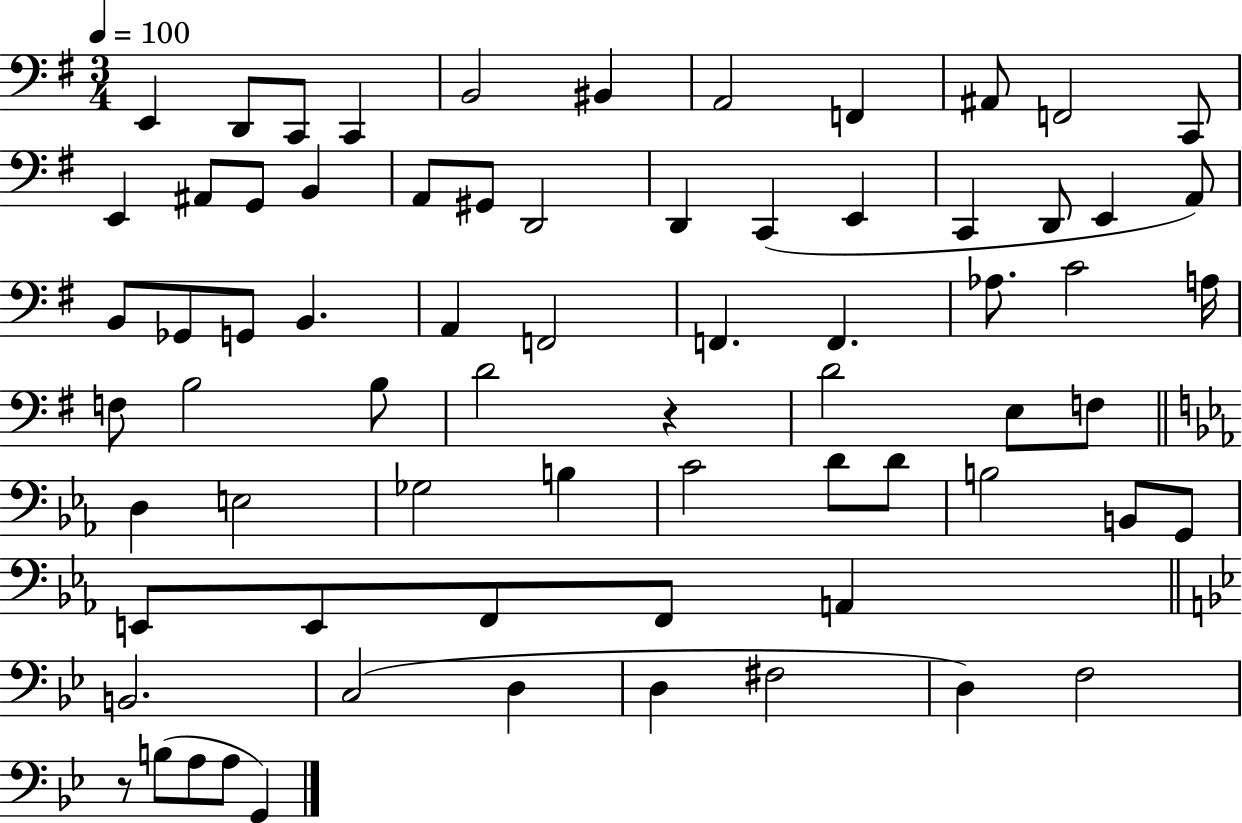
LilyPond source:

{
  \clef bass
  \numericTimeSignature
  \time 3/4
  \key g \major
  \tempo 4 = 100
  e,4 d,8 c,8 c,4 | b,2 bis,4 | a,2 f,4 | ais,8 f,2 c,8 | \break e,4 ais,8 g,8 b,4 | a,8 gis,8 d,2 | d,4 c,4( e,4 | c,4 d,8 e,4 a,8) | \break b,8 ges,8 g,8 b,4. | a,4 f,2 | f,4. f,4. | aes8. c'2 a16 | \break f8 b2 b8 | d'2 r4 | d'2 e8 f8 | \bar "||" \break \key ees \major d4 e2 | ges2 b4 | c'2 d'8 d'8 | b2 b,8 g,8 | \break e,8 e,8 f,8 f,8 a,4 | \bar "||" \break \key bes \major b,2. | c2( d4 | d4 fis2 | d4) f2 | \break r8 b8( a8 a8 g,4) | \bar "|."
}